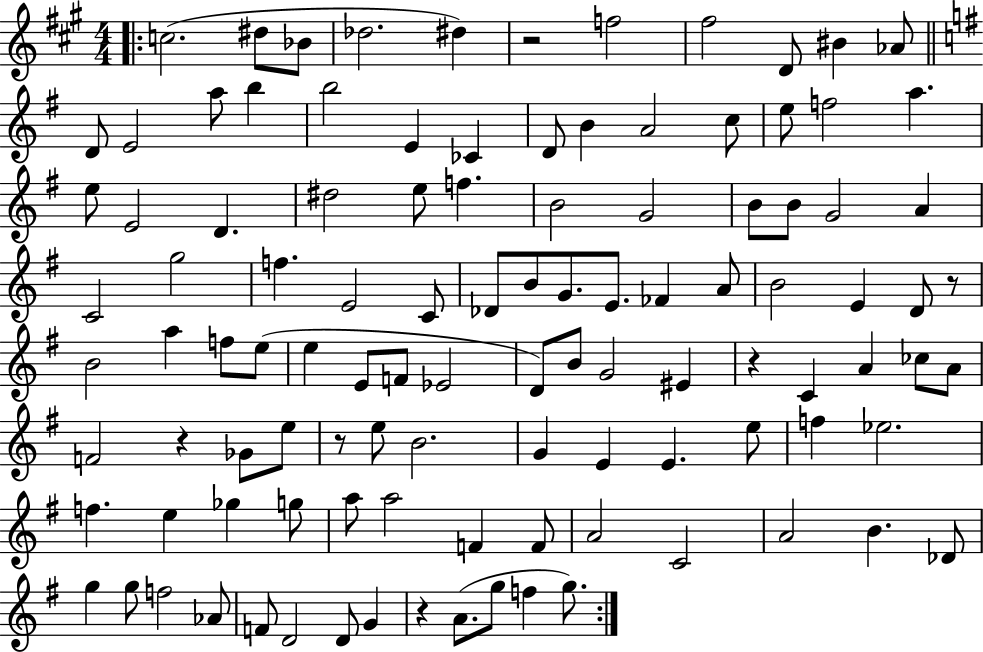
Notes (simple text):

C5/h. D#5/e Bb4/e Db5/h. D#5/q R/h F5/h F#5/h D4/e B#4/q Ab4/e D4/e E4/h A5/e B5/q B5/h E4/q Cb4/q D4/e B4/q A4/h C5/e E5/e F5/h A5/q. E5/e E4/h D4/q. D#5/h E5/e F5/q. B4/h G4/h B4/e B4/e G4/h A4/q C4/h G5/h F5/q. E4/h C4/e Db4/e B4/e G4/e. E4/e. Fb4/q A4/e B4/h E4/q D4/e R/e B4/h A5/q F5/e E5/e E5/q E4/e F4/e Eb4/h D4/e B4/e G4/h E#4/q R/q C4/q A4/q Cb5/e A4/e F4/h R/q Gb4/e E5/e R/e E5/e B4/h. G4/q E4/q E4/q. E5/e F5/q Eb5/h. F5/q. E5/q Gb5/q G5/e A5/e A5/h F4/q F4/e A4/h C4/h A4/h B4/q. Db4/e G5/q G5/e F5/h Ab4/e F4/e D4/h D4/e G4/q R/q A4/e. G5/e F5/q G5/e.